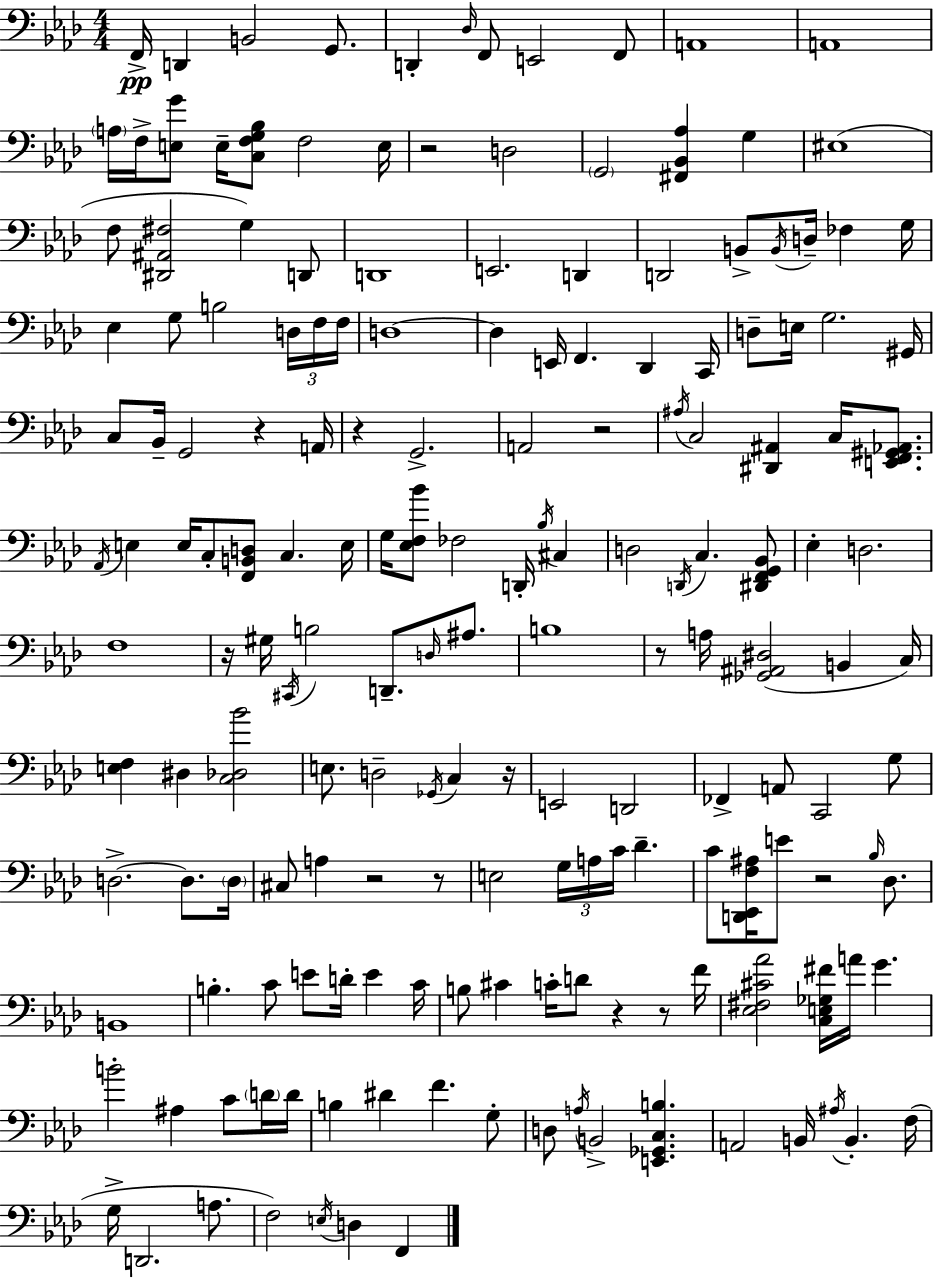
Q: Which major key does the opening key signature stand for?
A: Ab major